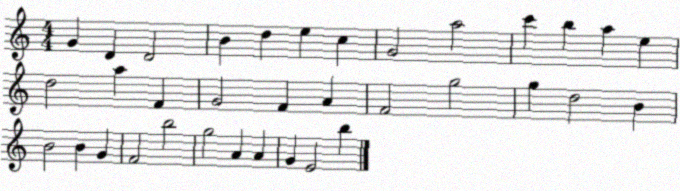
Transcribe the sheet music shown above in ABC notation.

X:1
T:
M:4/4
L:1/8
K:C
G2 D2 D4 | B2 d2 e2 c2 | G4 a4 | c'2 b2 a2 e2 |
d4 a2 F2 | G4 F2 A2 | F4 g4 | g2 d4 B2 |
B4 B2 G2 | F4 b4 | g4 A2 A2 | G2 E4 b2 |]